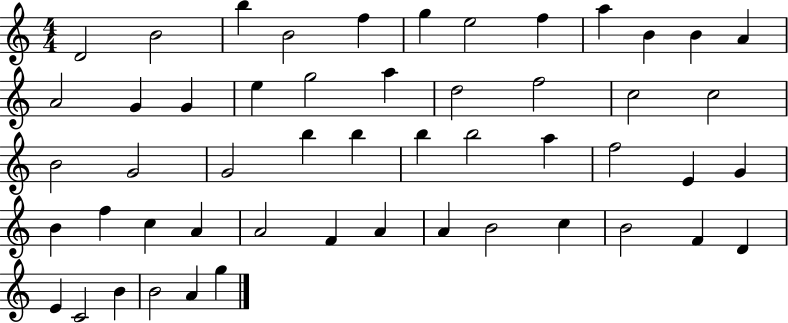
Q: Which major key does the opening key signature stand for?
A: C major